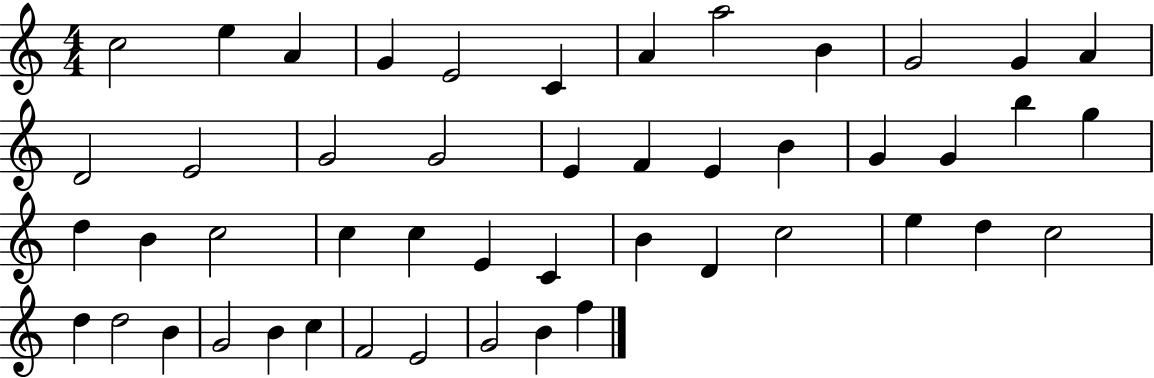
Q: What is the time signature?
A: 4/4